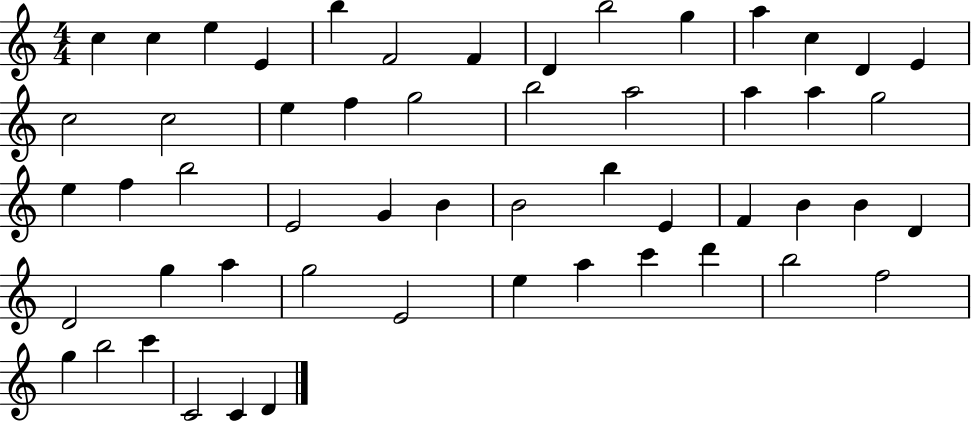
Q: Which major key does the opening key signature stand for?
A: C major